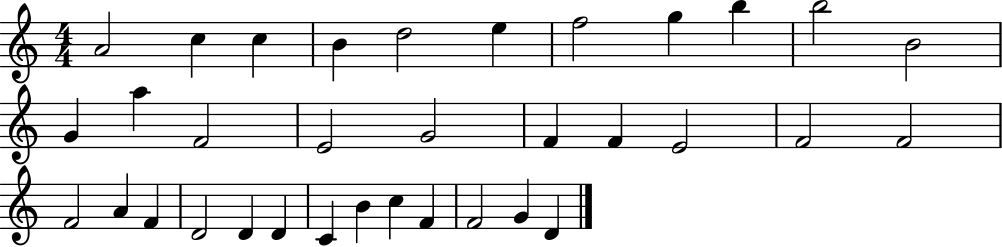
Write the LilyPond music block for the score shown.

{
  \clef treble
  \numericTimeSignature
  \time 4/4
  \key c \major
  a'2 c''4 c''4 | b'4 d''2 e''4 | f''2 g''4 b''4 | b''2 b'2 | \break g'4 a''4 f'2 | e'2 g'2 | f'4 f'4 e'2 | f'2 f'2 | \break f'2 a'4 f'4 | d'2 d'4 d'4 | c'4 b'4 c''4 f'4 | f'2 g'4 d'4 | \break \bar "|."
}